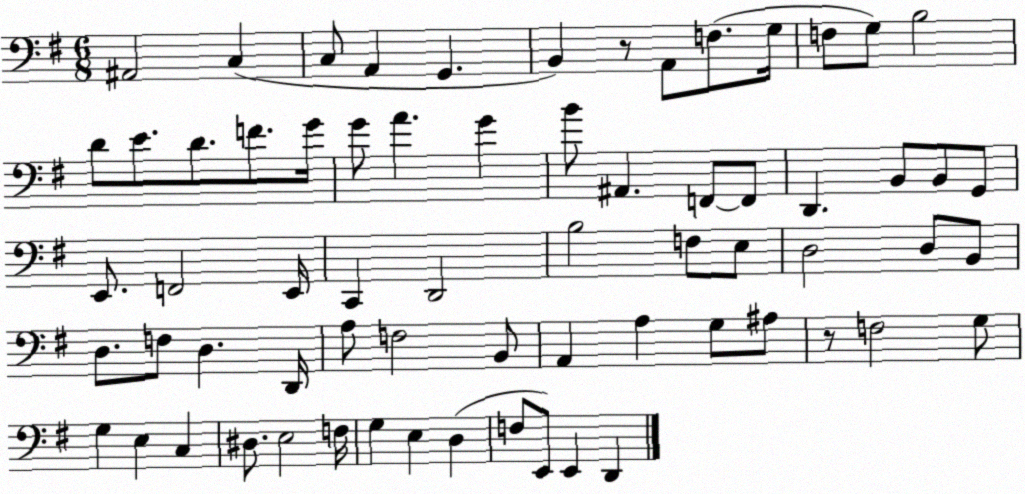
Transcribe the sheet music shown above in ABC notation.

X:1
T:
M:6/8
L:1/8
K:G clef=bass
^A,,4 (C,2 | C, A,,2 G,,3 | B,,2) z A,, (=F,3/2 G,/2 | =F, G,) B,4 |
D E3/2 D3/2 =F3/2 G/2 | G A3 G2 | B ^A,,3 =F,,- =F,, | D,,3 B,, B,, G,, |
E,,3/2 =F,,4 E,,/2 | C,,2 D,,4 | B,4 =F, E, | D,4 D, B,, |
D,3/2 =F, D,3 D,,/2 | A, =F,4 B,, | A,,2 A,2 G, ^A, | z =F,4 G, |
G,2 E,2 C,2 | ^D,3/2 E,4 =F,/2 | G,2 E,2 (D,2 | =F, E,,) E,,2 D,,2 |]